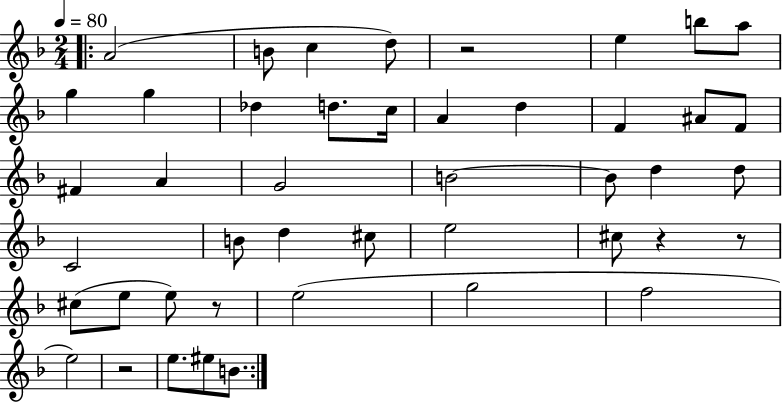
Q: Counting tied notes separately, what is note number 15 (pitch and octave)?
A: F4